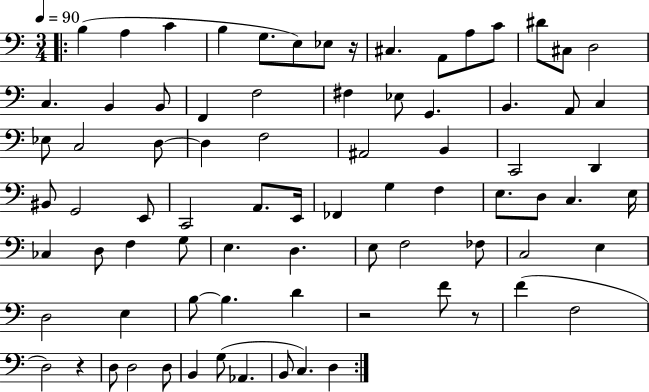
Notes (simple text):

B3/q A3/q C4/q B3/q G3/e. E3/e Eb3/e R/s C#3/q. A2/e A3/e C4/e D#4/e C#3/e D3/h C3/q. B2/q B2/e F2/q F3/h F#3/q Eb3/e G2/q. B2/q. A2/e C3/q Eb3/e C3/h D3/e D3/q F3/h A#2/h B2/q C2/h D2/q B#2/e G2/h E2/e C2/h A2/e. E2/s Fb2/q G3/q F3/q E3/e. D3/e C3/q. E3/s Cb3/q D3/e F3/q G3/e E3/q. D3/q. E3/e F3/h Fb3/e C3/h E3/q D3/h E3/q B3/e B3/q. D4/q R/h F4/e R/e F4/q F3/h D3/h R/q D3/e D3/h D3/e B2/q G3/e Ab2/q. B2/e C3/q. D3/q